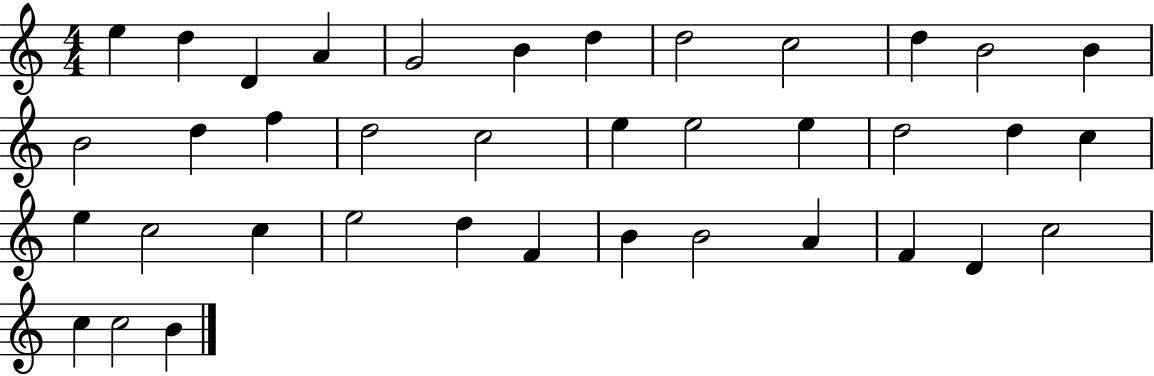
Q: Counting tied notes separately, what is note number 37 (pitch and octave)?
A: C5